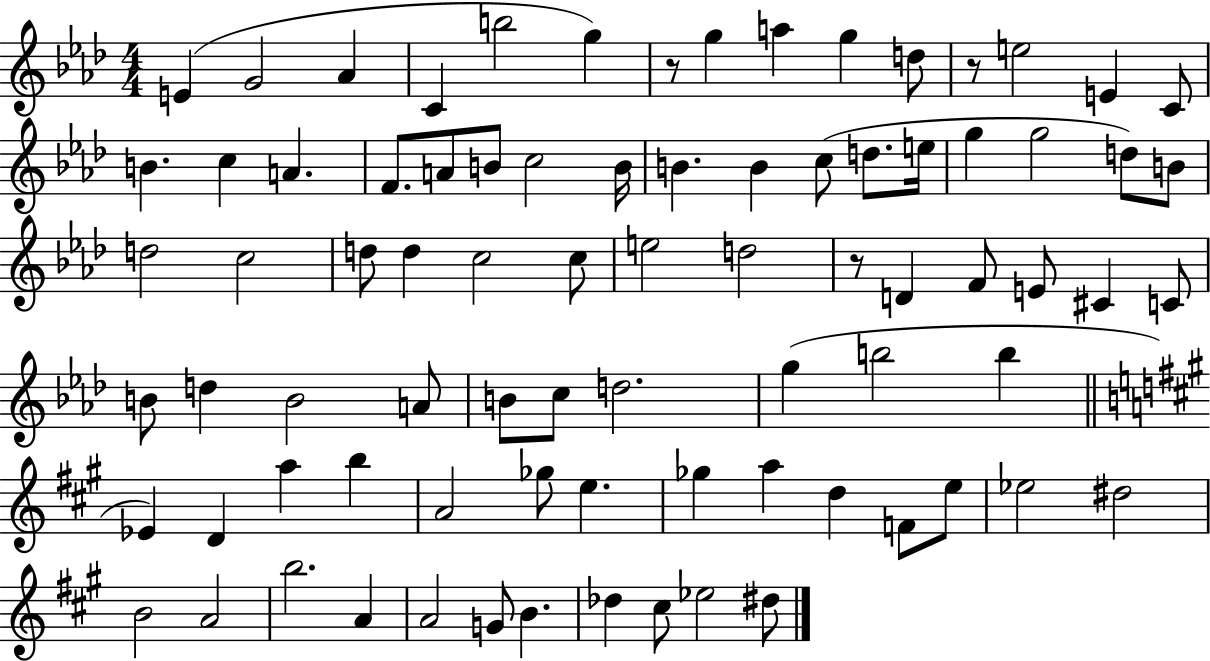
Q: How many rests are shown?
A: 3